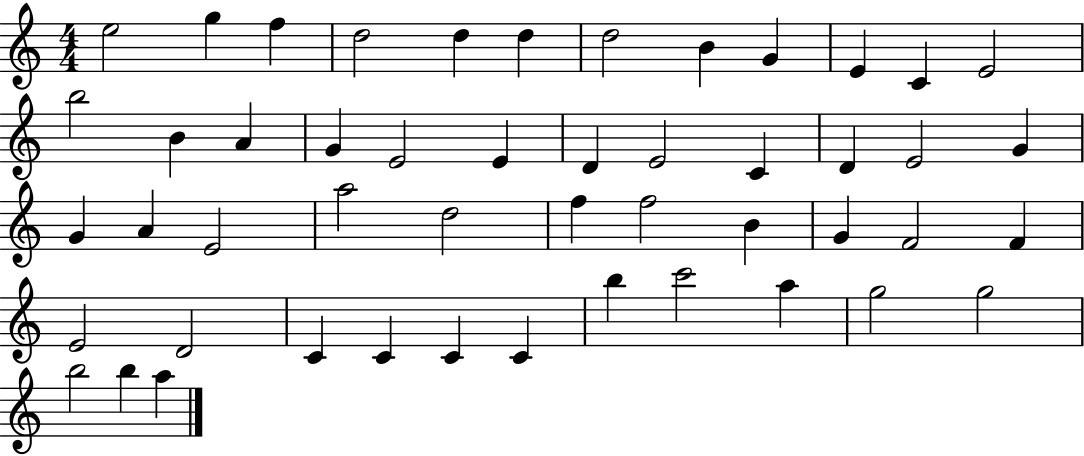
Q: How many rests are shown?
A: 0